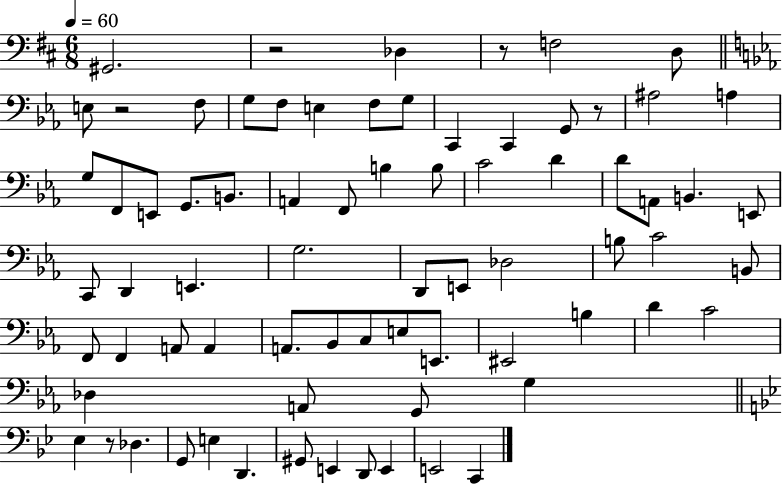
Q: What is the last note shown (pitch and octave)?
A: C2